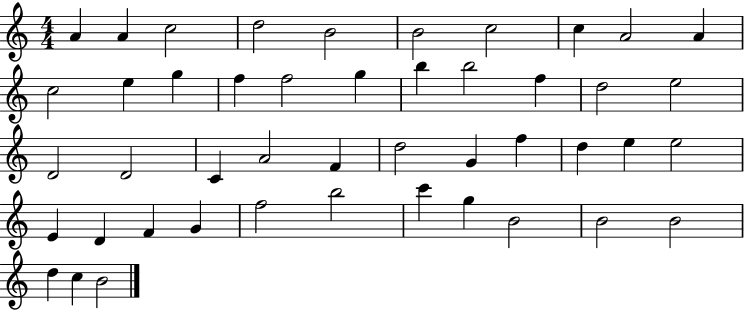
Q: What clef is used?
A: treble